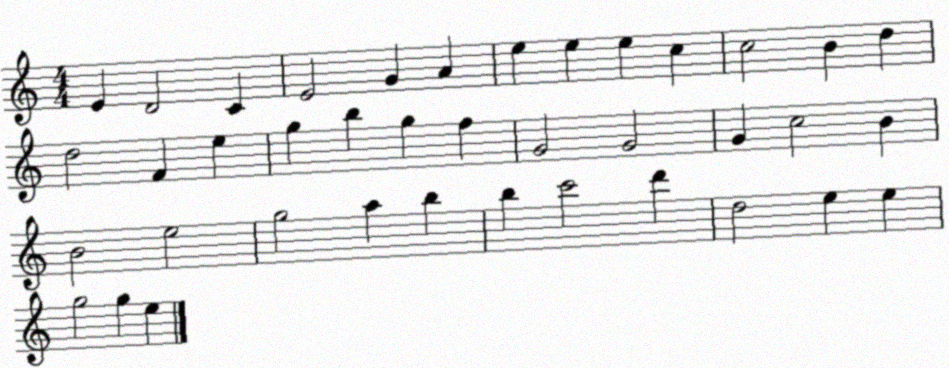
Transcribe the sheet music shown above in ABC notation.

X:1
T:
M:4/4
L:1/8
K:C
E2 D4 C2 | E4 G2 A2 | e2 e2 e2 c2 | c4 B2 d2 |
d4 F2 e2 | g2 b2 g2 f2 | G4 G4 | G2 c4 B2 |
B4 e4 | g4 a2 b2 | b2 c'4 d'2 | d4 e2 e2 |
g4 g2 e2 |]